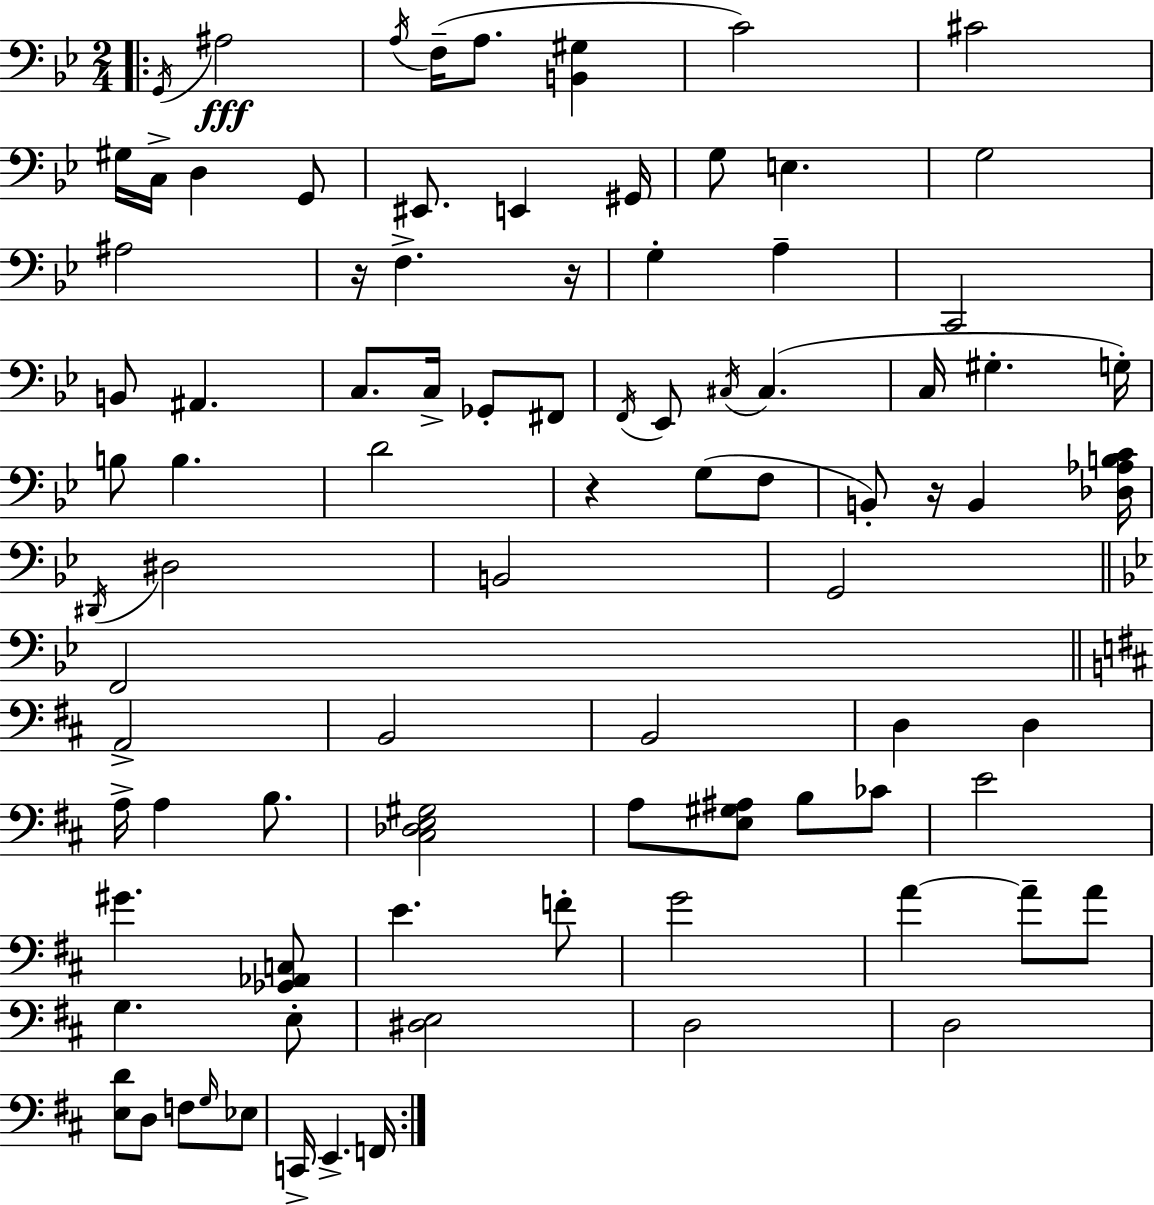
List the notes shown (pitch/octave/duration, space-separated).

{G2/s} A#3/h {A3/s} F3/s A3/e. [B2,G#3]/q C4/h C#4/h G#3/s C3/s D3/q G2/e E#2/e. E2/q G#2/s G3/e E3/q. G3/h A#3/h R/s F3/q. R/s G3/q A3/q C2/h B2/e A#2/q. C3/e. C3/s Gb2/e F#2/e {F2/s} Eb2/e {C#3/s} C#3/q. C3/s G#3/q. G3/s B3/e B3/q. D4/h R/q G3/e F3/e B2/e R/s B2/q [Db3,Ab3,B3,C4]/s {D#2/s} D#3/h B2/h G2/h F2/h A2/h B2/h B2/h D3/q D3/q A3/s A3/q B3/e. [C#3,Db3,E3,G#3]/h A3/e [E3,G#3,A#3]/e B3/e Cb4/e E4/h G#4/q. [Gb2,Ab2,C3]/e E4/q. F4/e G4/h A4/q A4/e A4/e G3/q. E3/e [D#3,E3]/h D3/h D3/h [E3,D4]/e D3/e F3/e {G3/s} Eb3/e C2/s E2/q. F2/s